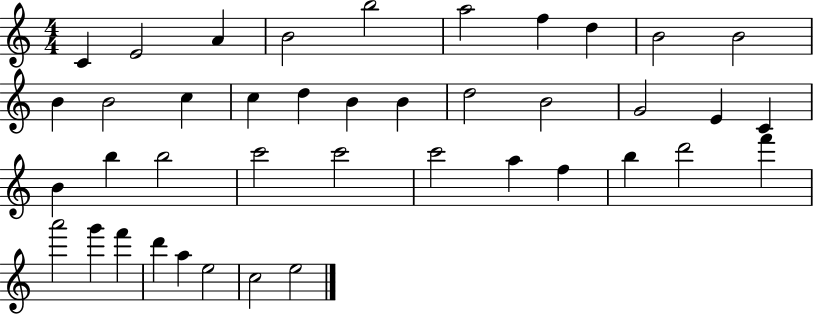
C4/q E4/h A4/q B4/h B5/h A5/h F5/q D5/q B4/h B4/h B4/q B4/h C5/q C5/q D5/q B4/q B4/q D5/h B4/h G4/h E4/q C4/q B4/q B5/q B5/h C6/h C6/h C6/h A5/q F5/q B5/q D6/h F6/q A6/h G6/q F6/q D6/q A5/q E5/h C5/h E5/h